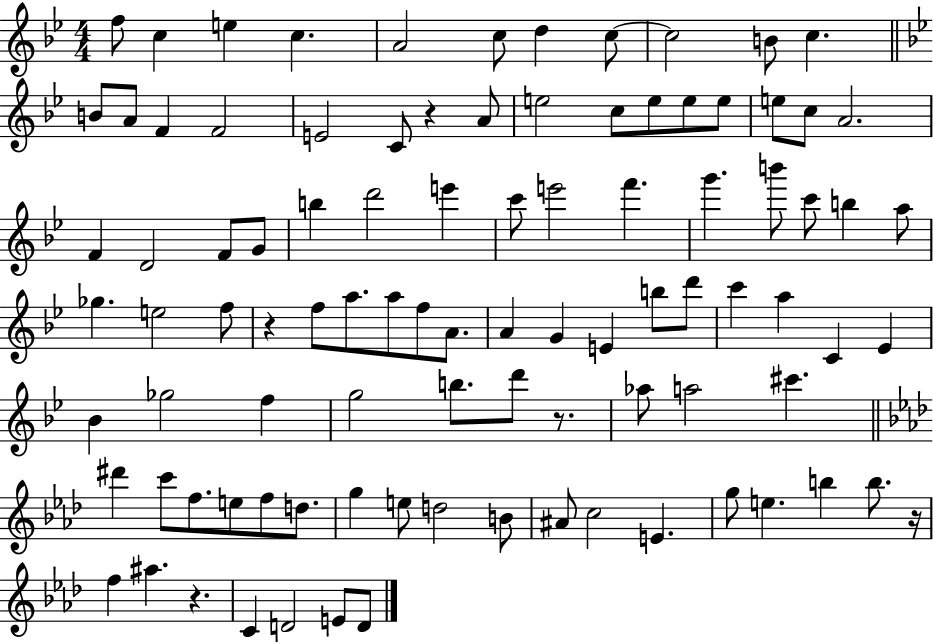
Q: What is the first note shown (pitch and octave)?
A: F5